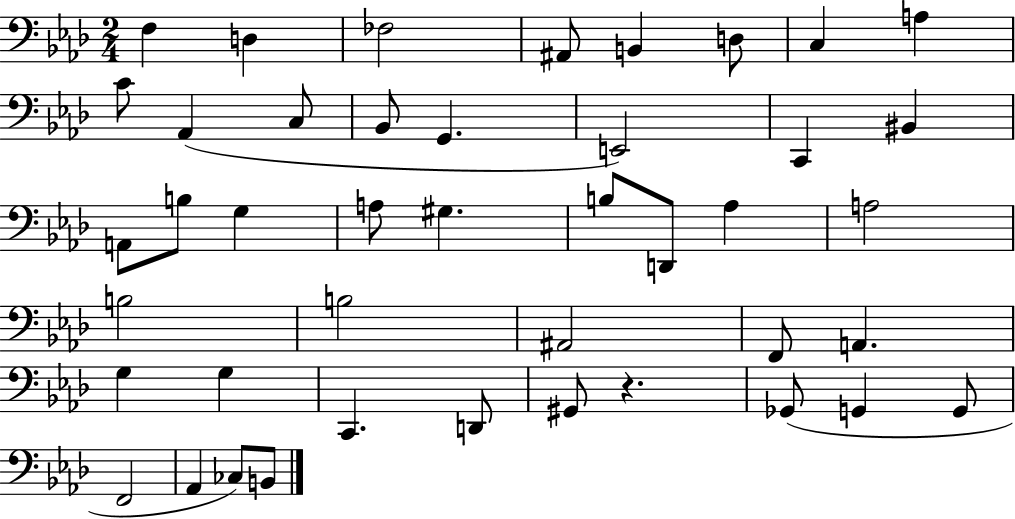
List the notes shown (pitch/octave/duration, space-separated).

F3/q D3/q Fb3/h A#2/e B2/q D3/e C3/q A3/q C4/e Ab2/q C3/e Bb2/e G2/q. E2/h C2/q B#2/q A2/e B3/e G3/q A3/e G#3/q. B3/e D2/e Ab3/q A3/h B3/h B3/h A#2/h F2/e A2/q. G3/q G3/q C2/q. D2/e G#2/e R/q. Gb2/e G2/q G2/e F2/h Ab2/q Cb3/e B2/e